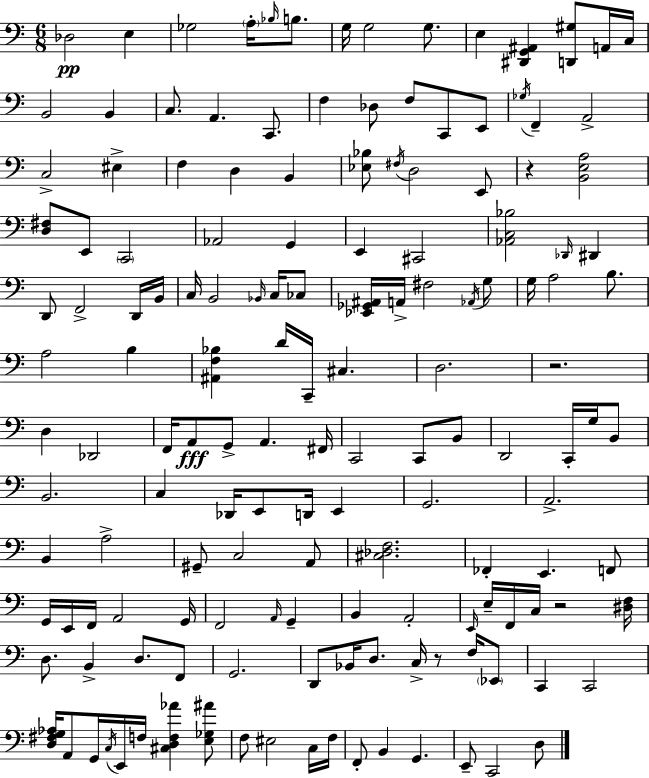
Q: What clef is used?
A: bass